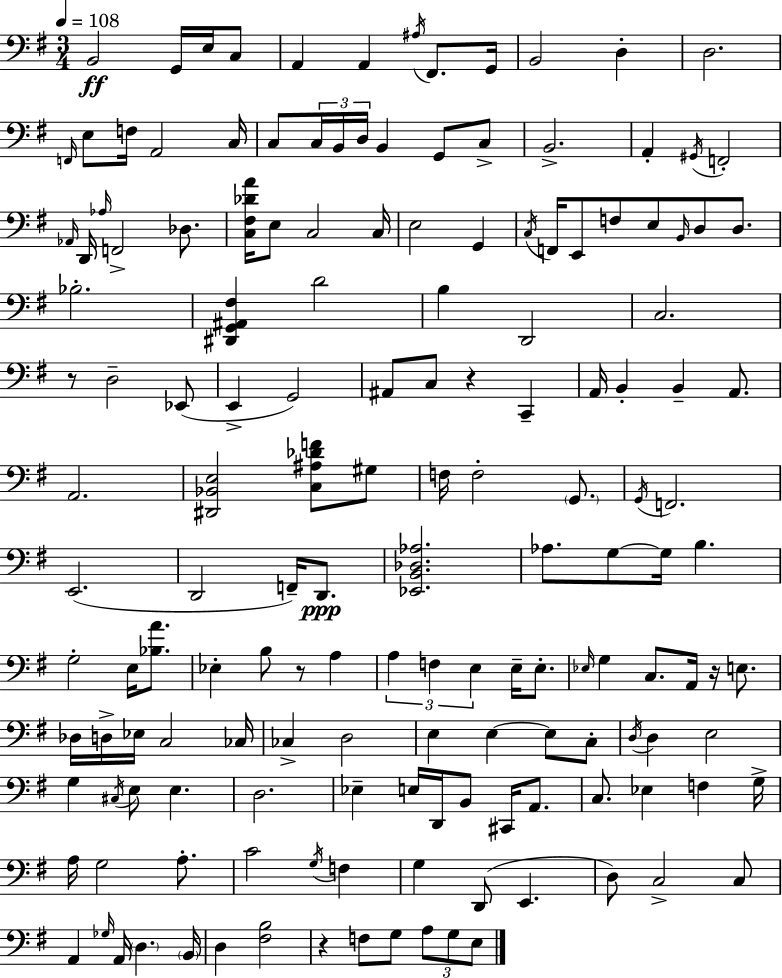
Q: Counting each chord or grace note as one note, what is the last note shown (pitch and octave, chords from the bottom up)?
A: E3